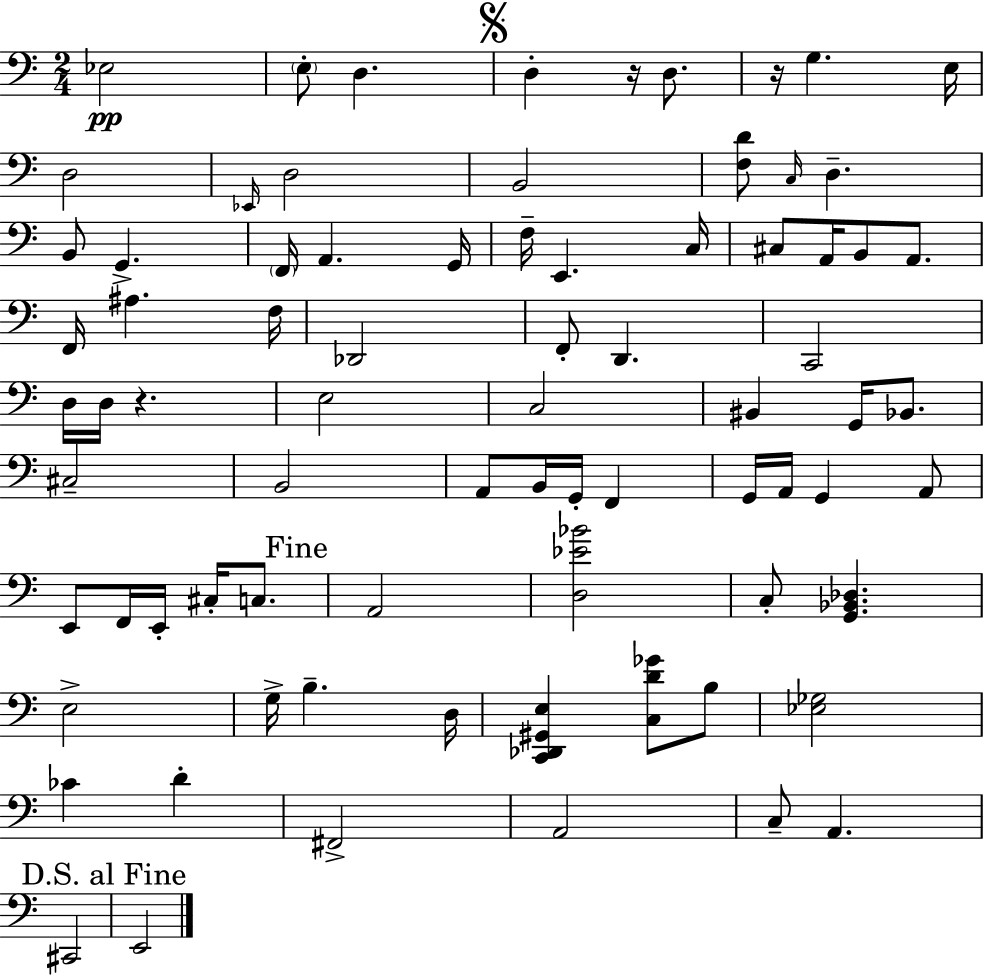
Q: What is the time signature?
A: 2/4